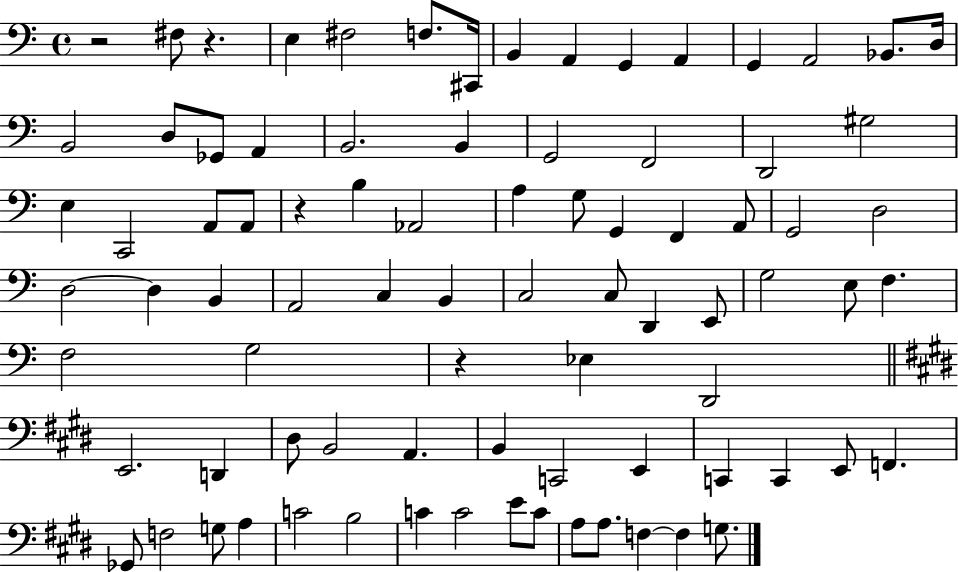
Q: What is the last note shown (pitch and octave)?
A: G3